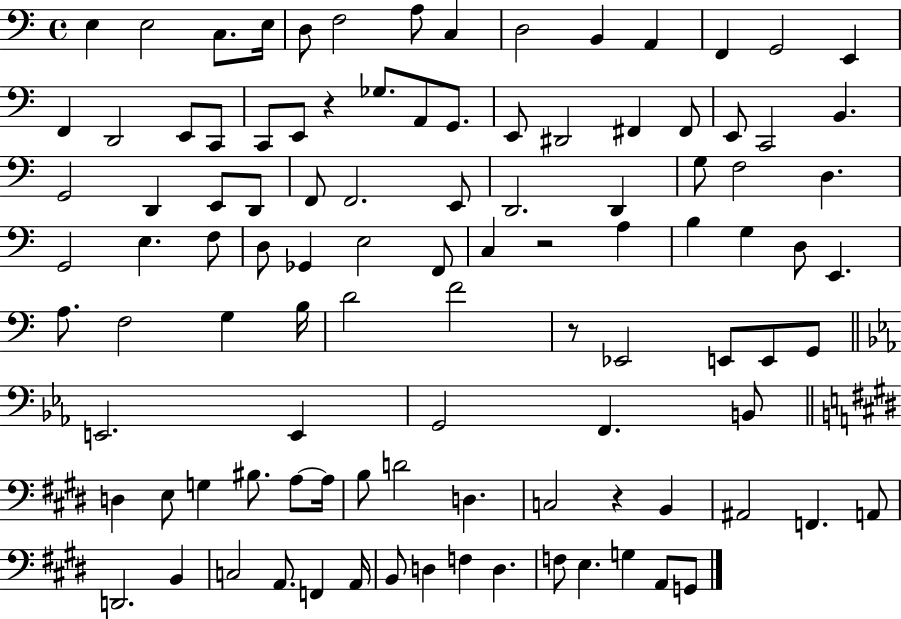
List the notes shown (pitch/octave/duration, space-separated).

E3/q E3/h C3/e. E3/s D3/e F3/h A3/e C3/q D3/h B2/q A2/q F2/q G2/h E2/q F2/q D2/h E2/e C2/e C2/e E2/e R/q Gb3/e. A2/e G2/e. E2/e D#2/h F#2/q F#2/e E2/e C2/h B2/q. G2/h D2/q E2/e D2/e F2/e F2/h. E2/e D2/h. D2/q G3/e F3/h D3/q. G2/h E3/q. F3/e D3/e Gb2/q E3/h F2/e C3/q R/h A3/q B3/q G3/q D3/e E2/q. A3/e. F3/h G3/q B3/s D4/h F4/h R/e Eb2/h E2/e E2/e G2/e E2/h. E2/q G2/h F2/q. B2/e D3/q E3/e G3/q B#3/e. A3/e A3/s B3/e D4/h D3/q. C3/h R/q B2/q A#2/h F2/q. A2/e D2/h. B2/q C3/h A2/e. F2/q A2/s B2/e D3/q F3/q D3/q. F3/e E3/q. G3/q A2/e G2/e